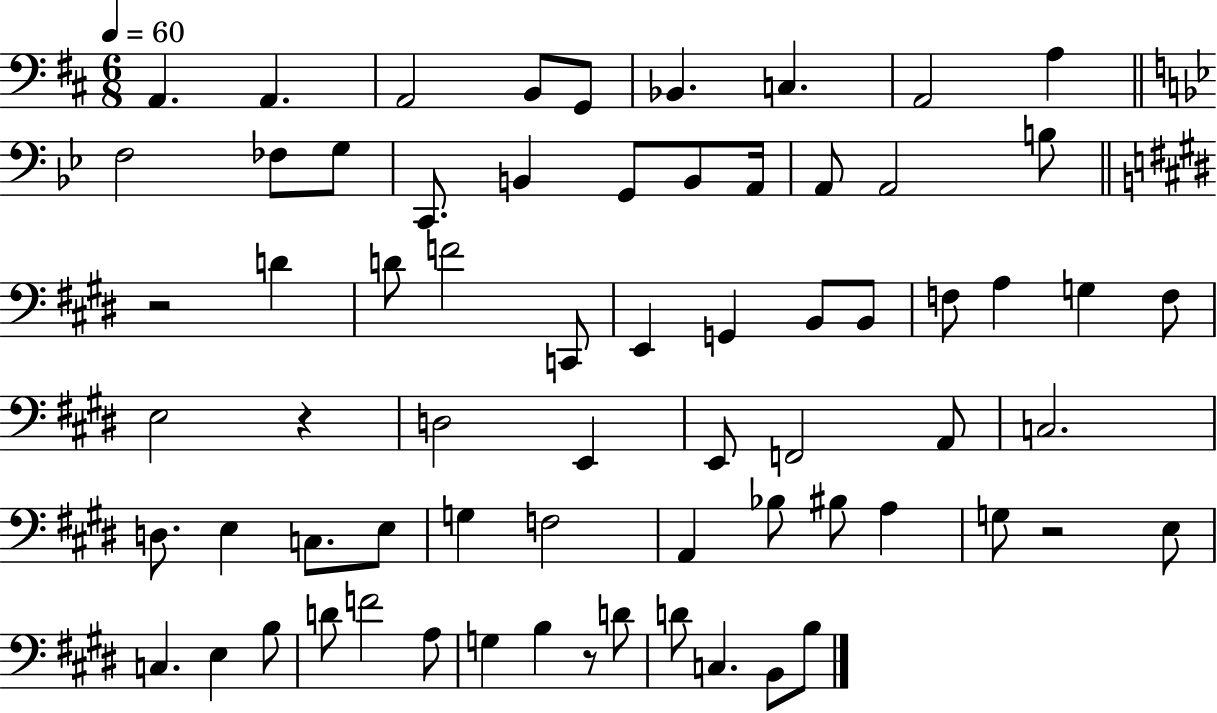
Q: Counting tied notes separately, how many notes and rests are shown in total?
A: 68